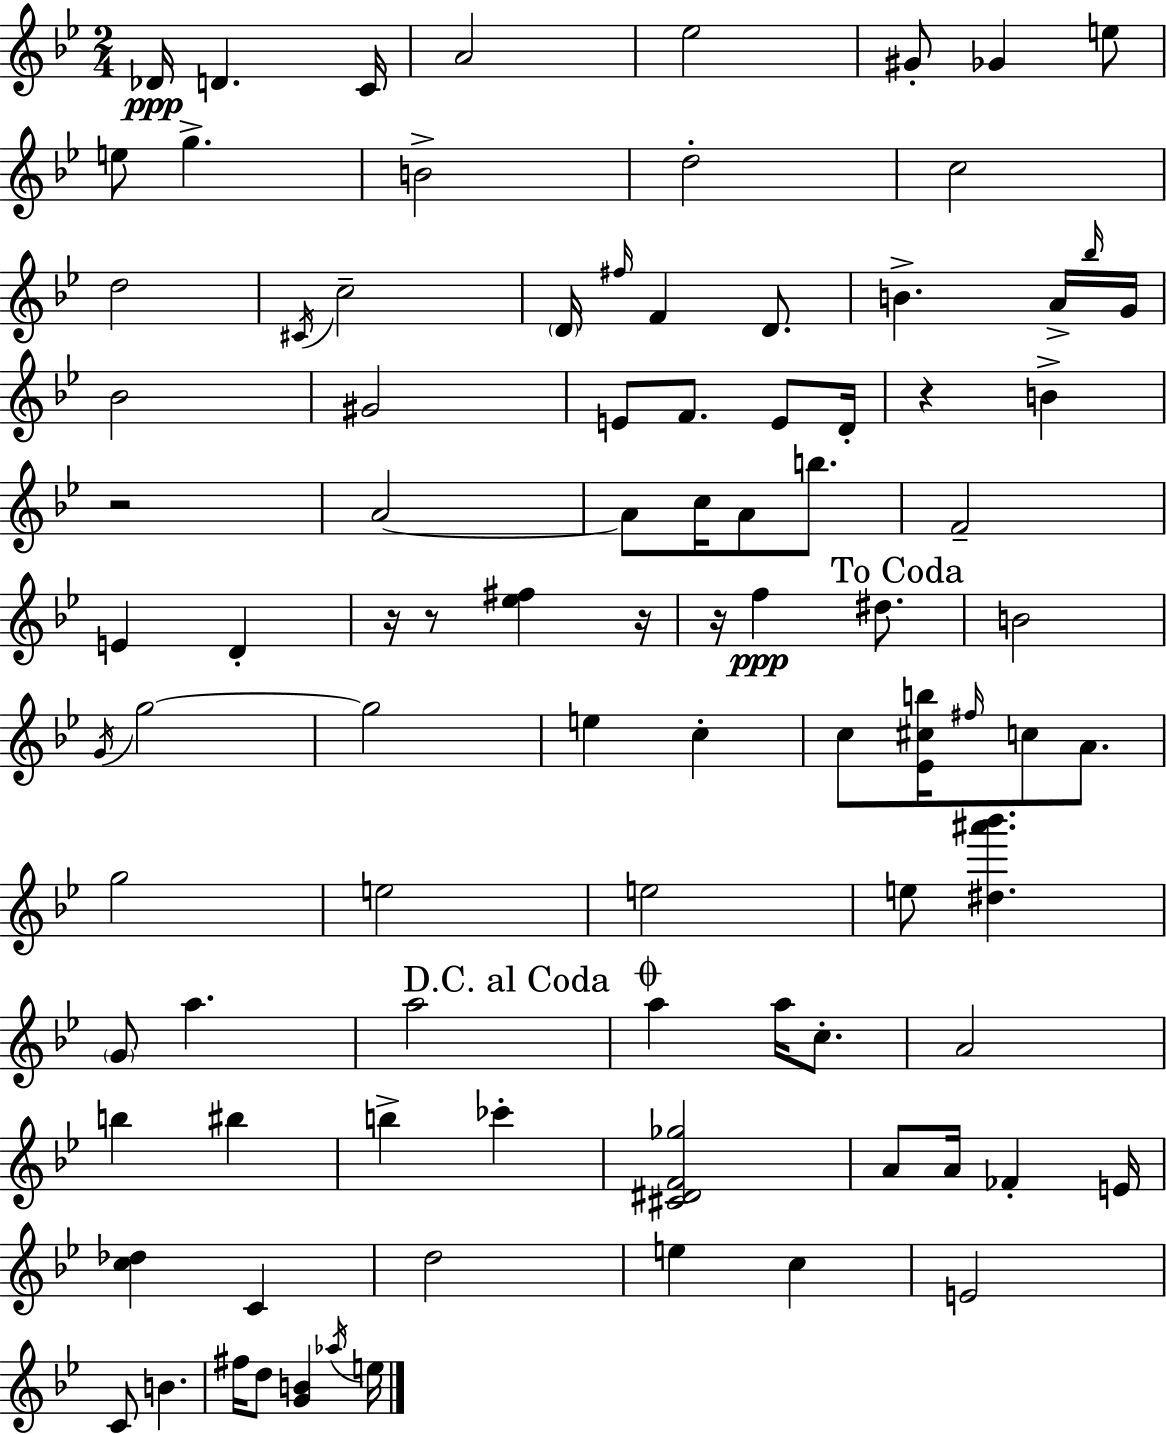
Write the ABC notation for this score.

X:1
T:
M:2/4
L:1/8
K:Bb
!ppp!_D/2 =D3 C/2 | A4 | e4 | .^G _G2 =e |
=e !accent!g3 | !accent!=B4 | .d4 | c4 |
d4 | {/^C/2} !tenuto!=c4 | D/2 {^f/2} =F2 D3/2 | !accent!=B3 !accent!A/2 {_b/2} G/2 |
B4 | ^G4 | =E F3/2 =E .D/2 | z2 !accent!=B2 |
z4 | A4- | A c/2 A =b3/2 | !tenuto!F4 |
=E2 .D2 | z/2 z [e^f]2 z/2 | z/2 !ppp!f2 ^d3/2 "^To Coda"| =B4 |
{/G/2} g4- | g4 | =e2 .c2 | c [E^c=b]/2 {^f/2} =c A3/2 |
g4 | =e4 | =e4 | =e [^d^a'b']3 |
G a3 | a4 "^D.C. al Coda"| !coda!a2 a/2 .c3/2 | A4 |
=b2 ^b2 | !accent!=b2 ._c'2 | [^C^DF_g]4 | A A/2 ._F2 =E/2 |
[c_d]2 C2 | d4 | =e2 c2 | =E4 |
C =B3 | ^f/2 d [G=B]2 {/_a/2} =e/2 |]